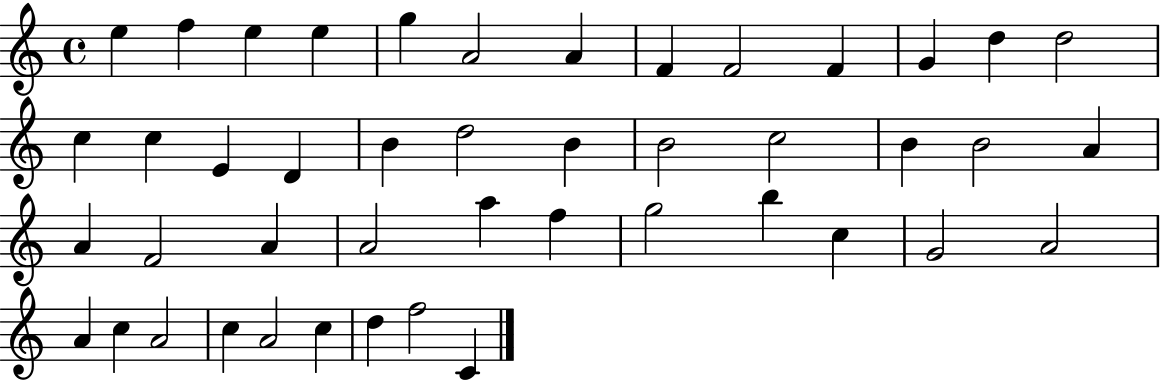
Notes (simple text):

E5/q F5/q E5/q E5/q G5/q A4/h A4/q F4/q F4/h F4/q G4/q D5/q D5/h C5/q C5/q E4/q D4/q B4/q D5/h B4/q B4/h C5/h B4/q B4/h A4/q A4/q F4/h A4/q A4/h A5/q F5/q G5/h B5/q C5/q G4/h A4/h A4/q C5/q A4/h C5/q A4/h C5/q D5/q F5/h C4/q